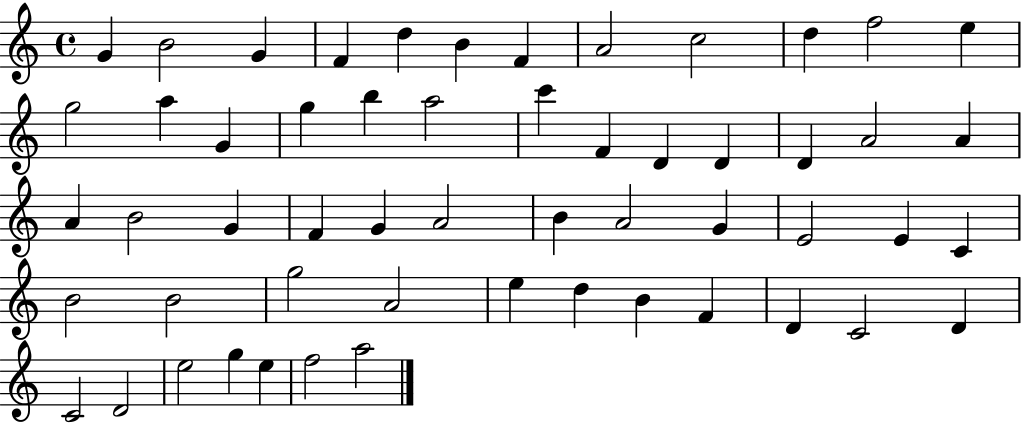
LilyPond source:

{
  \clef treble
  \time 4/4
  \defaultTimeSignature
  \key c \major
  g'4 b'2 g'4 | f'4 d''4 b'4 f'4 | a'2 c''2 | d''4 f''2 e''4 | \break g''2 a''4 g'4 | g''4 b''4 a''2 | c'''4 f'4 d'4 d'4 | d'4 a'2 a'4 | \break a'4 b'2 g'4 | f'4 g'4 a'2 | b'4 a'2 g'4 | e'2 e'4 c'4 | \break b'2 b'2 | g''2 a'2 | e''4 d''4 b'4 f'4 | d'4 c'2 d'4 | \break c'2 d'2 | e''2 g''4 e''4 | f''2 a''2 | \bar "|."
}